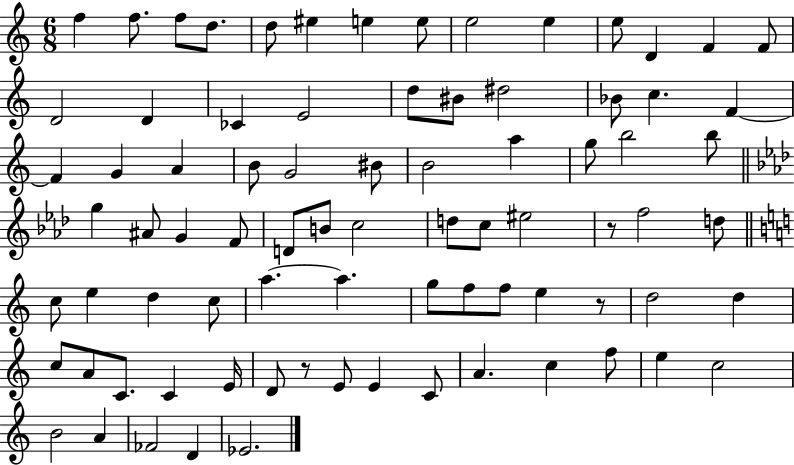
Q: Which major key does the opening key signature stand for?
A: C major